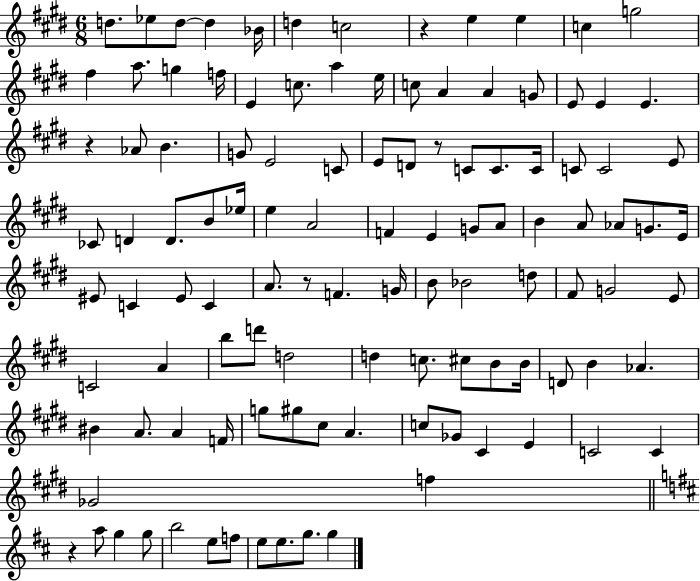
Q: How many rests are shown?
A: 5